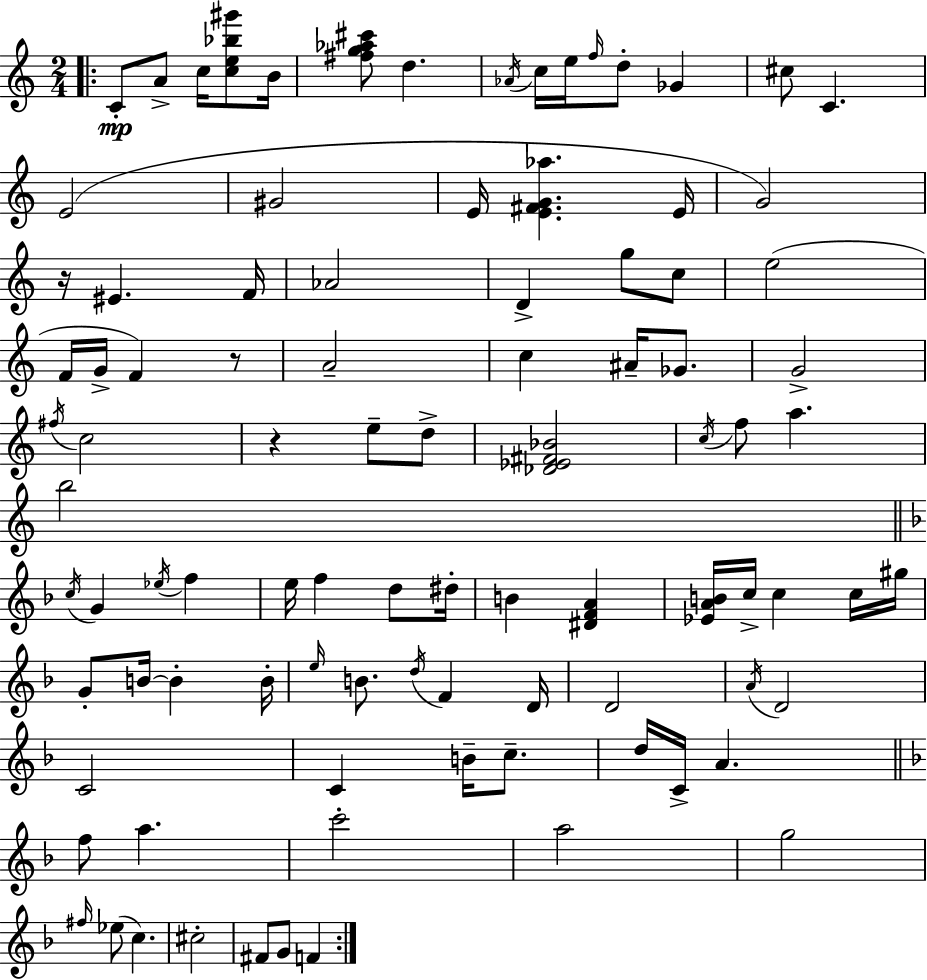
X:1
T:
M:2/4
L:1/8
K:Am
|: !mp!.C !accent!A c/2 [ce_b^g'] =B/2 | [^fg_a^c'] d3 | {/_A/2} c/2 e/2 {f/2} .d _G2 | ^c =C3 |
(E4 | ^G4 | E/2 [E^FG_a]3 E/2 | G4) |
z/2 ^E3 F/2 | _A4 | !accent!D2 g c | (e4 |
F/2 !accent!G/2 F2) z | !tenuto!A4 | c2 !tenuto!^A/2 _G3/2 | !accent!G4 |
{/^f/2} c4 | z2 !tenuto!e !accent!d | [_D_E^F_B]4 | {/c/2} f a3 |
b4 ||
K:Dm
{/c/2} G2 {/_e/2} f2 | e/2 f2 d .^d/2 | =B2 [^DFA]2 | [_EA=B]/2 !accent!c/2 c2 c/2 ^g/2 |
.G =B/2- .=B2 .=B/2 | {e/2} =B3/2 {/d/2} F2 D/2 | D4 | {/A/2} D4 |
C4 | C2 !tenuto!=B/2 !tenuto!c3/2 | d/2 !accent!C/2 A3 ||
K:Dm
f a3 | .c'4 | a4 | g4 |
{^f/2} (_e c3) | .^c4 | ^F G =F2 :|